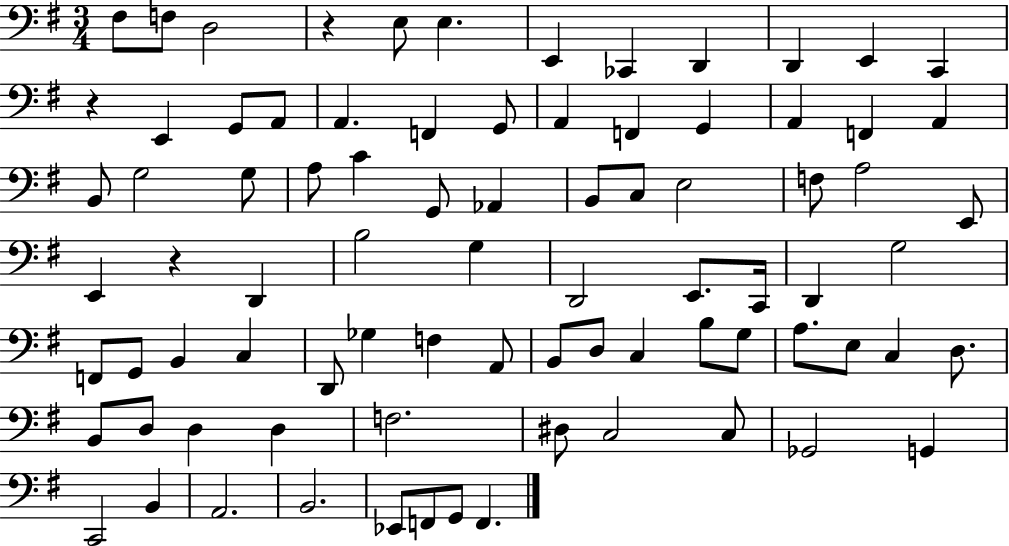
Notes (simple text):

F#3/e F3/e D3/h R/q E3/e E3/q. E2/q Cb2/q D2/q D2/q E2/q C2/q R/q E2/q G2/e A2/e A2/q. F2/q G2/e A2/q F2/q G2/q A2/q F2/q A2/q B2/e G3/h G3/e A3/e C4/q G2/e Ab2/q B2/e C3/e E3/h F3/e A3/h E2/e E2/q R/q D2/q B3/h G3/q D2/h E2/e. C2/s D2/q G3/h F2/e G2/e B2/q C3/q D2/e Gb3/q F3/q A2/e B2/e D3/e C3/q B3/e G3/e A3/e. E3/e C3/q D3/e. B2/e D3/e D3/q D3/q F3/h. D#3/e C3/h C3/e Gb2/h G2/q C2/h B2/q A2/h. B2/h. Eb2/e F2/e G2/e F2/q.